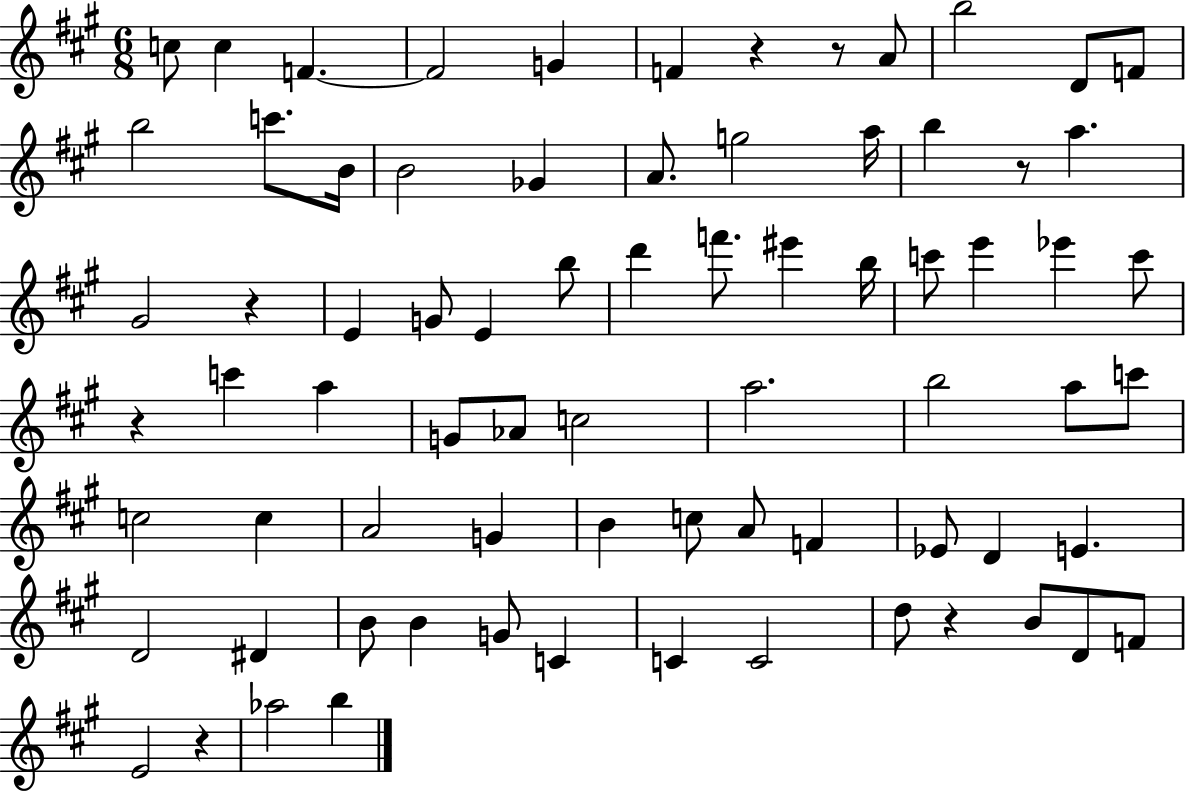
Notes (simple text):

C5/e C5/q F4/q. F4/h G4/q F4/q R/q R/e A4/e B5/h D4/e F4/e B5/h C6/e. B4/s B4/h Gb4/q A4/e. G5/h A5/s B5/q R/e A5/q. G#4/h R/q E4/q G4/e E4/q B5/e D6/q F6/e. E#6/q B5/s C6/e E6/q Eb6/q C6/e R/q C6/q A5/q G4/e Ab4/e C5/h A5/h. B5/h A5/e C6/e C5/h C5/q A4/h G4/q B4/q C5/e A4/e F4/q Eb4/e D4/q E4/q. D4/h D#4/q B4/e B4/q G4/e C4/q C4/q C4/h D5/e R/q B4/e D4/e F4/e E4/h R/q Ab5/h B5/q